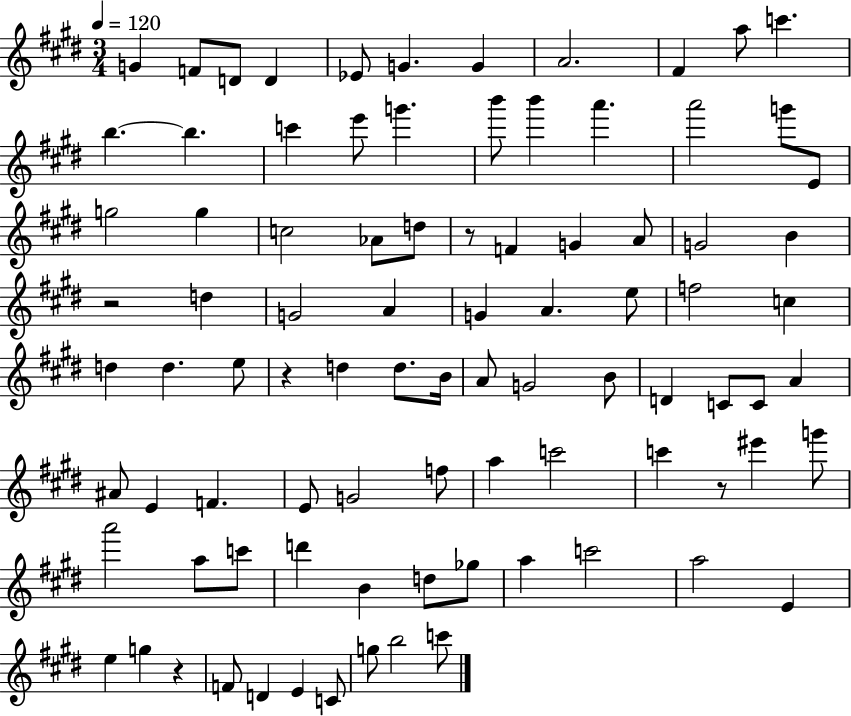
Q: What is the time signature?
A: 3/4